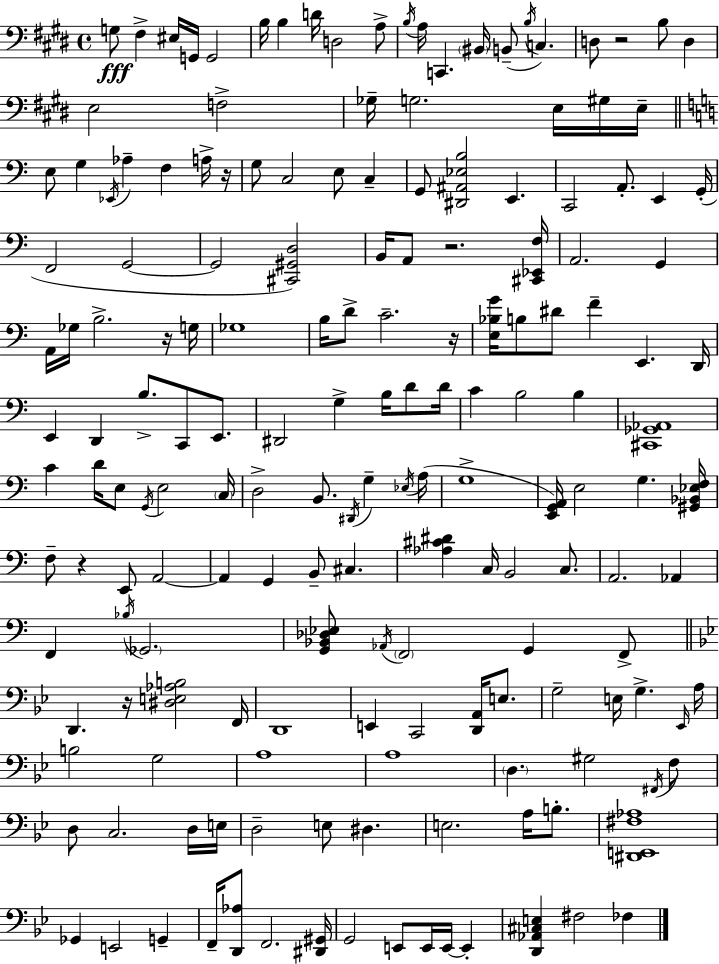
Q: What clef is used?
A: bass